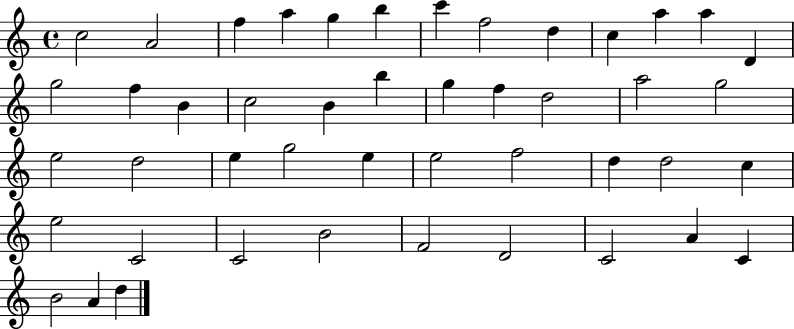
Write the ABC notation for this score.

X:1
T:
M:C
L:1/8
K:C
c4 A4 | f2 a2 g2 b2 | c'2 f4 d2 | c2 a2 a2 D2 |
g4 f2 B2 | c4 B2 b2 | g2 f2 d4 | a4 g4 |
e4 d4 | e2 g4 e2 | e4 f4 | d2 d4 c2 |
e4 C4 | C4 B4 | F4 D4 | C4 A2 C2 |
B4 A2 d2 |]